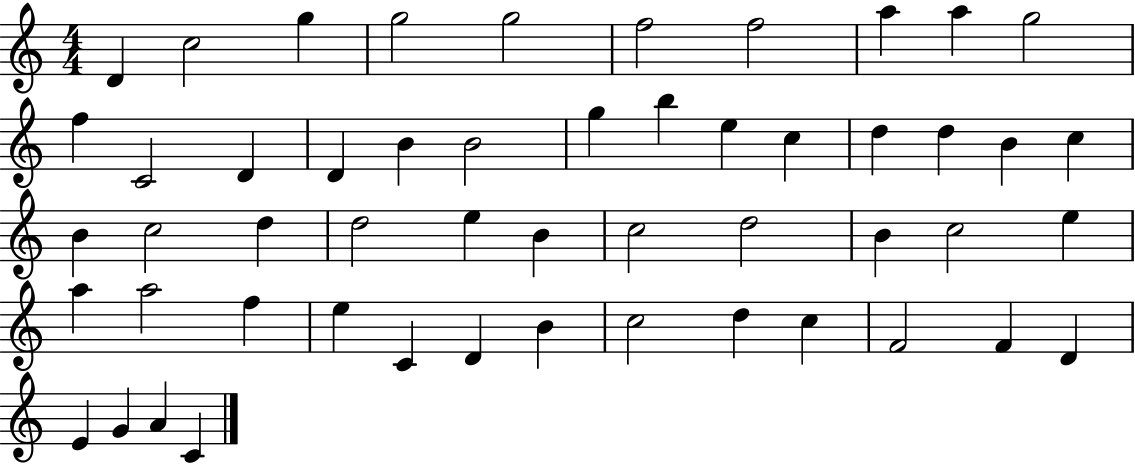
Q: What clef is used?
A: treble